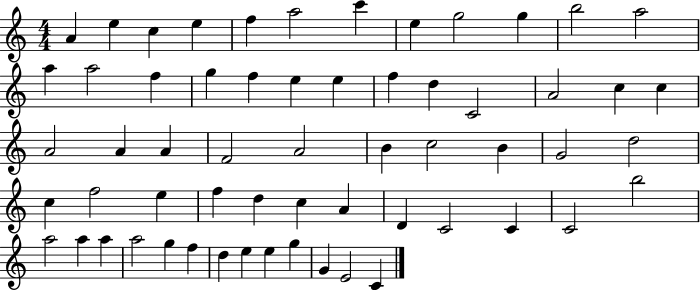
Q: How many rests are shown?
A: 0